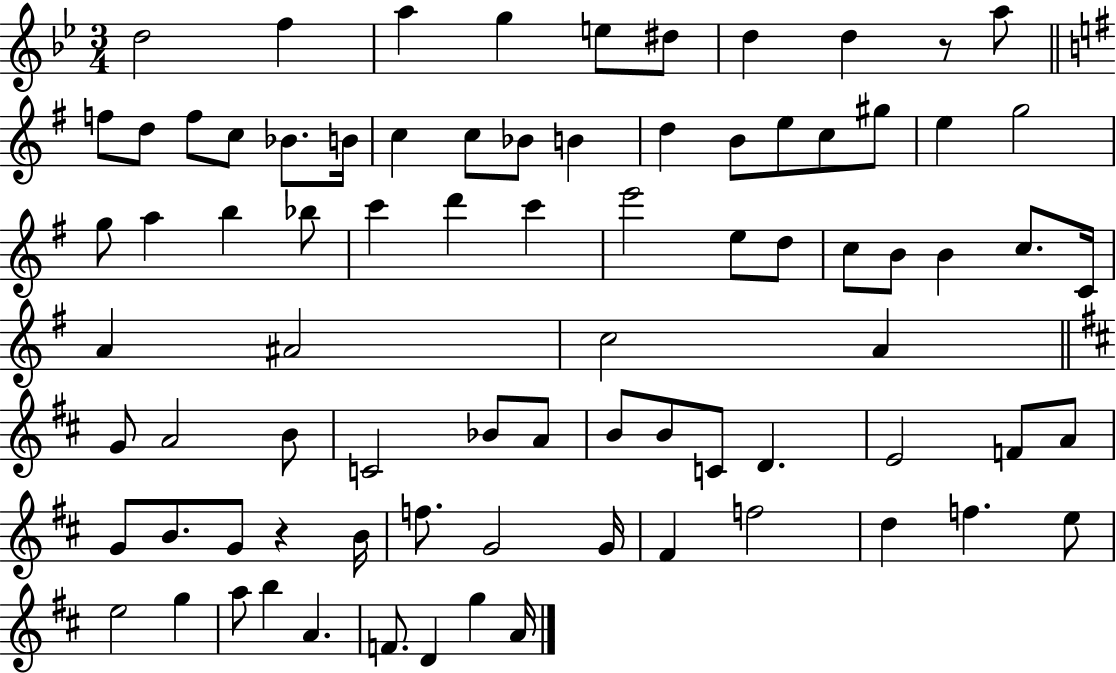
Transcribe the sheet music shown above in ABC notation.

X:1
T:
M:3/4
L:1/8
K:Bb
d4 f2 | a2 g2 =e ^d | d2 d2 z a ||
K:G
=f d =f c _B3/2 =B/2 | c2 c _B =B2 | d2 B e c ^g | e2 g4 |
g a2 b2 _b | c'2 d'2 c'2 | e'4 e d | c B B2 c3/2 C/2 |
A2 ^A4 | c4 A2 ||
K:D
G A4 B | =C4 _B A | B B =C D3 | E4 =F A |
G B3/2 G z2 B/2 | =f3/2 G4 G/2 | F2 =f4 | d2 =f3 e |
e4 g2 | a b2 A3 | =F3/2 D2 g2 A/2 |]